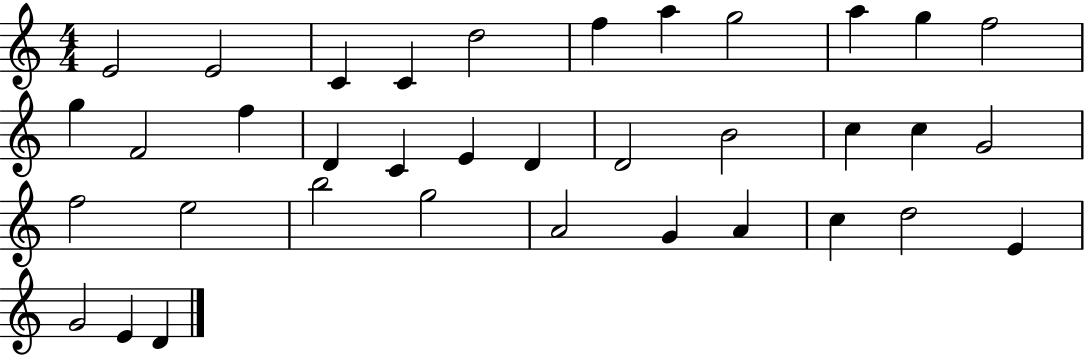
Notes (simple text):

E4/h E4/h C4/q C4/q D5/h F5/q A5/q G5/h A5/q G5/q F5/h G5/q F4/h F5/q D4/q C4/q E4/q D4/q D4/h B4/h C5/q C5/q G4/h F5/h E5/h B5/h G5/h A4/h G4/q A4/q C5/q D5/h E4/q G4/h E4/q D4/q